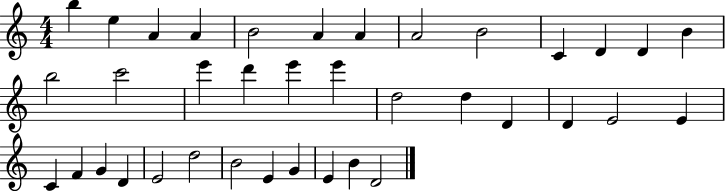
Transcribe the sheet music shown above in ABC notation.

X:1
T:
M:4/4
L:1/8
K:C
b2 e2 A2 A2 | B4 A2 A2 | A4 B4 | C2 D2 D2 B2 |
b4 c'4 | e'2 d'2 e'2 e'2 | d4 d2 D2 | D2 E4 E2 |
C2 F2 G2 D2 | E4 d4 | B4 E2 G2 | E2 B2 D4 |]